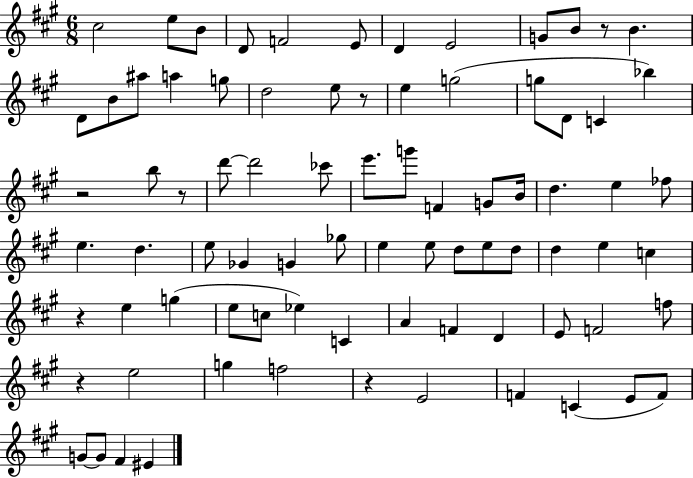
C#5/h E5/e B4/e D4/e F4/h E4/e D4/q E4/h G4/e B4/e R/e B4/q. D4/e B4/e A#5/e A5/q G5/e D5/h E5/e R/e E5/q G5/h G5/e D4/e C4/q Bb5/q R/h B5/e R/e D6/e D6/h Cb6/e E6/e. G6/e F4/q G4/e B4/s D5/q. E5/q Fb5/e E5/q. D5/q. E5/e Gb4/q G4/q Gb5/e E5/q E5/e D5/e E5/e D5/e D5/q E5/q C5/q R/q E5/q G5/q E5/e C5/e Eb5/q C4/q A4/q F4/q D4/q E4/e F4/h F5/e R/q E5/h G5/q F5/h R/q E4/h F4/q C4/q E4/e F4/e G4/e G4/e F#4/q E#4/q